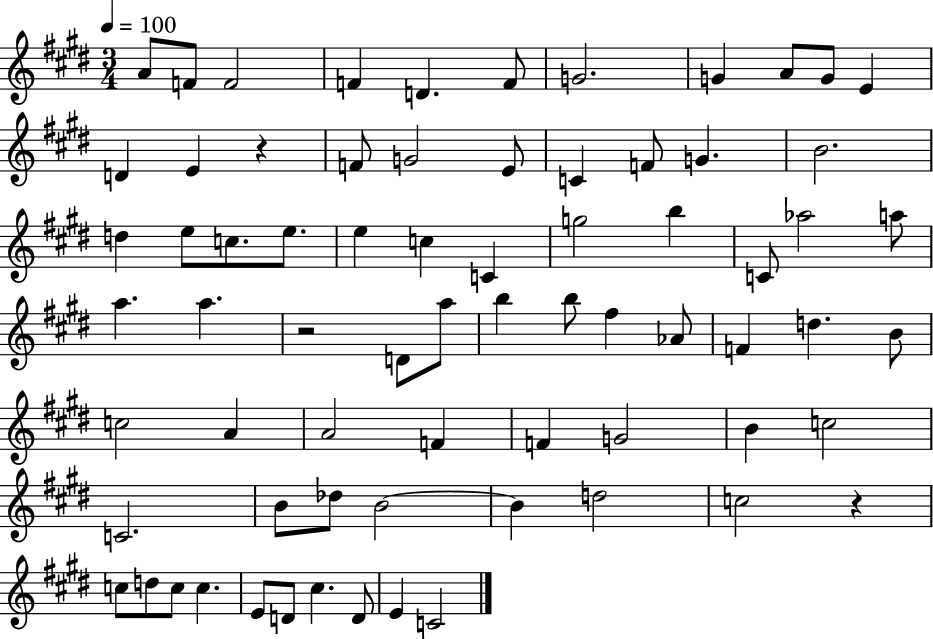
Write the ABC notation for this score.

X:1
T:
M:3/4
L:1/8
Q:1/4=100
K:E
A =F =F4 | =F2 =D3 =F | =G6 | =G2 A =G E2 |
=D2 E2 z2 | =F =G4 E | =C2 =F =G3 | B6 |
=d2 e =c3/2 e3/2 | e2 =c2 =C2 | =g4 b2 | =C _a4 =a |
a3 a3 | z4 =D a | b2 b f2 _A | =F2 =d3 B |
=c4 A2 | A4 =F2 | =F2 =G4 | B2 =c4 |
=C6 | B _d B4- | B2 =d4 | =c4 z2 |
=c =d =c =c3 | E =D c3 =D | E2 =C4 |]